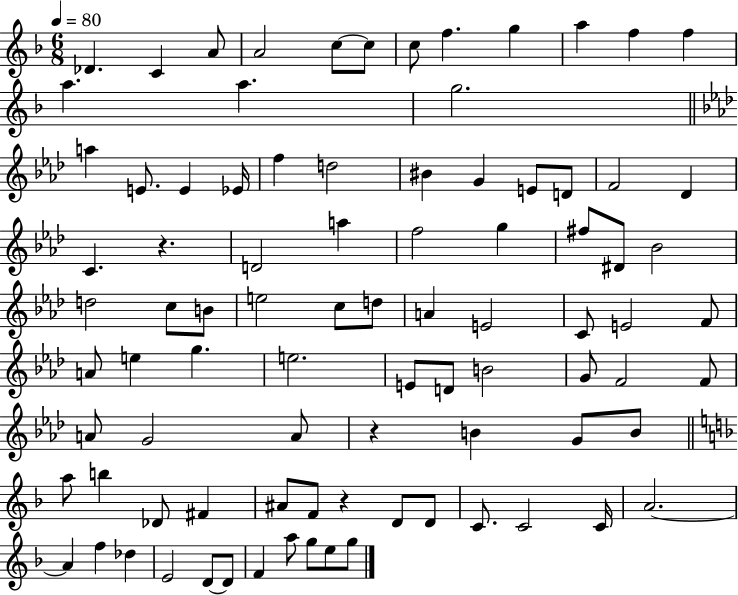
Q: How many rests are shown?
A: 3